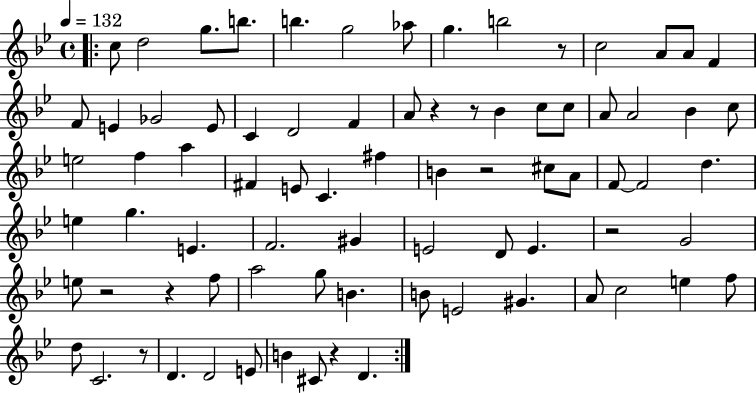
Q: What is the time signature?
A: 4/4